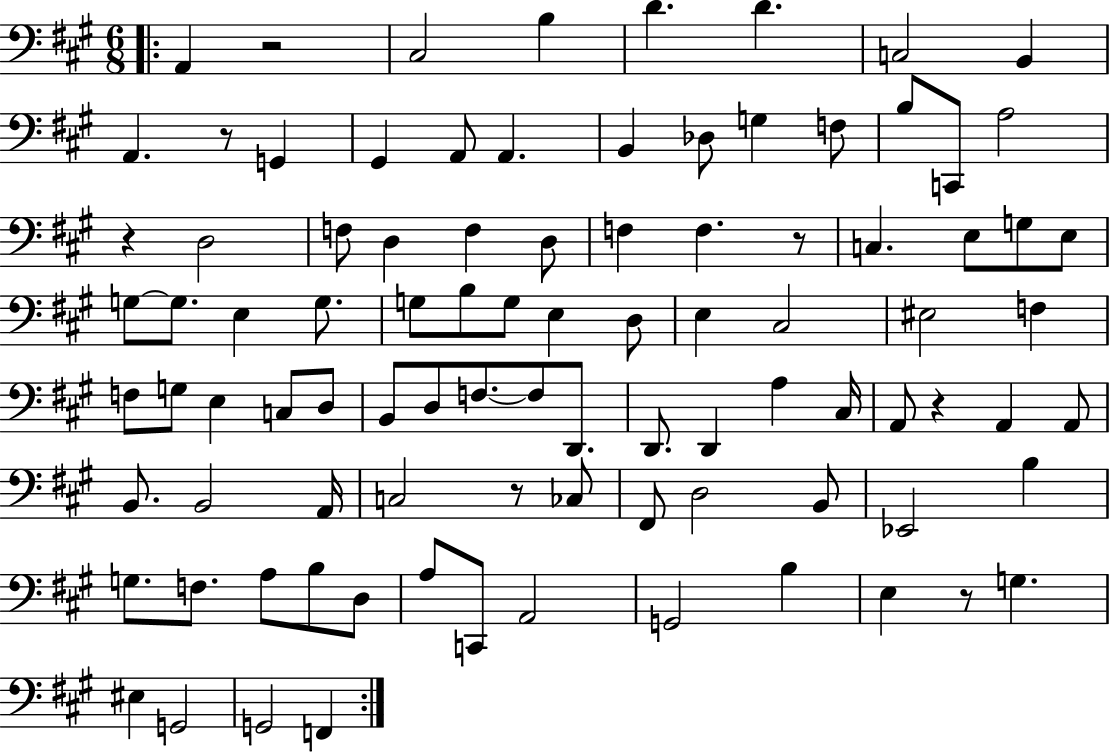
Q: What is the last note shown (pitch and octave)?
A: F2